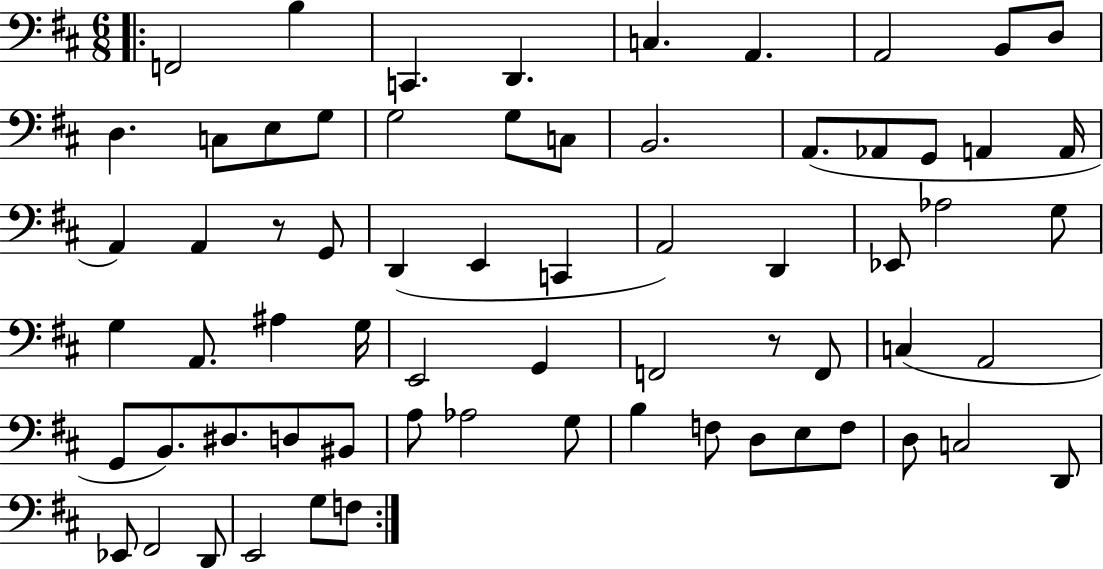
F2/h B3/q C2/q. D2/q. C3/q. A2/q. A2/h B2/e D3/e D3/q. C3/e E3/e G3/e G3/h G3/e C3/e B2/h. A2/e. Ab2/e G2/e A2/q A2/s A2/q A2/q R/e G2/e D2/q E2/q C2/q A2/h D2/q Eb2/e Ab3/h G3/e G3/q A2/e. A#3/q G3/s E2/h G2/q F2/h R/e F2/e C3/q A2/h G2/e B2/e. D#3/e. D3/e B#2/e A3/e Ab3/h G3/e B3/q F3/e D3/e E3/e F3/e D3/e C3/h D2/e Eb2/e F#2/h D2/e E2/h G3/e F3/e